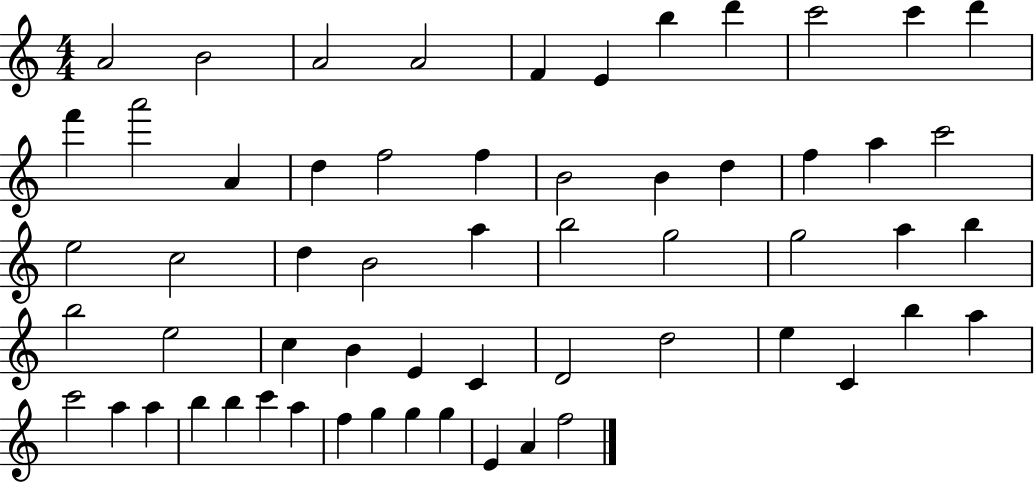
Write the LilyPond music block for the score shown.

{
  \clef treble
  \numericTimeSignature
  \time 4/4
  \key c \major
  a'2 b'2 | a'2 a'2 | f'4 e'4 b''4 d'''4 | c'''2 c'''4 d'''4 | \break f'''4 a'''2 a'4 | d''4 f''2 f''4 | b'2 b'4 d''4 | f''4 a''4 c'''2 | \break e''2 c''2 | d''4 b'2 a''4 | b''2 g''2 | g''2 a''4 b''4 | \break b''2 e''2 | c''4 b'4 e'4 c'4 | d'2 d''2 | e''4 c'4 b''4 a''4 | \break c'''2 a''4 a''4 | b''4 b''4 c'''4 a''4 | f''4 g''4 g''4 g''4 | e'4 a'4 f''2 | \break \bar "|."
}